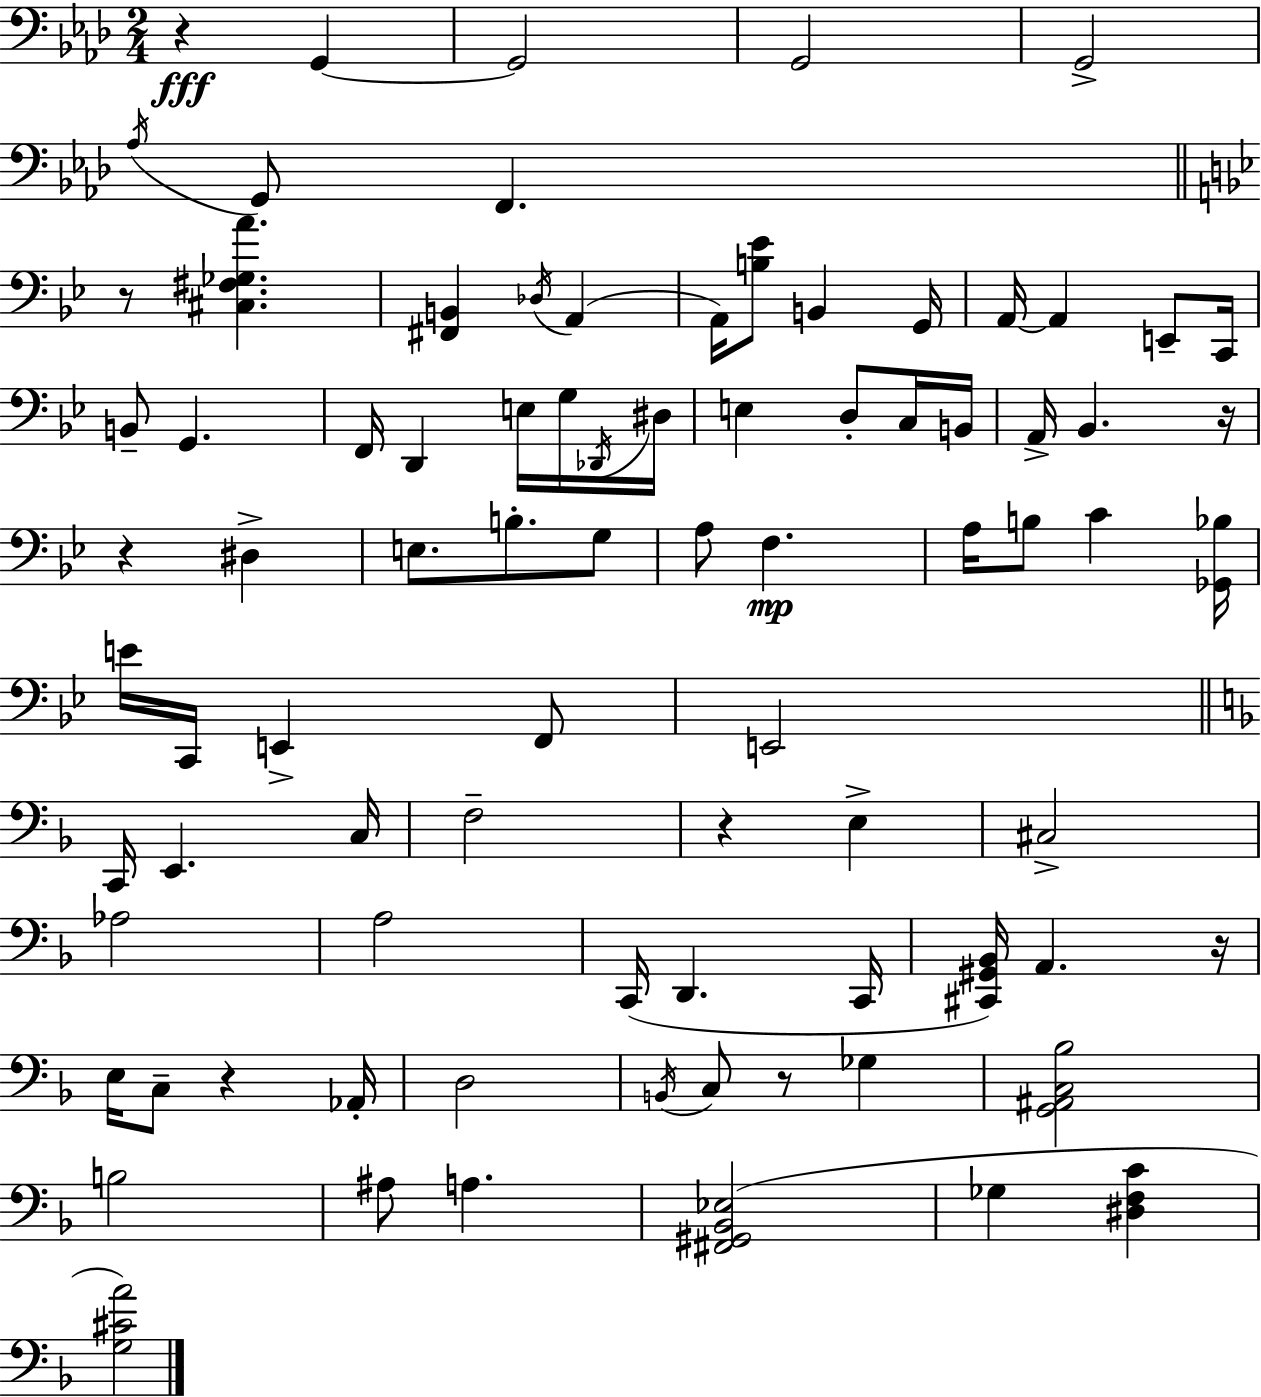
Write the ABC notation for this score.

X:1
T:
M:2/4
L:1/8
K:Ab clef=bass
!fff!z2 G,,2- | G,,4 | G,,4 | !accent!G,,4 |
{/A,/2} G,, F,,3 ||
K:Gm clef=bass
z [^C,^F,_G,A]3 | [^F,,=B,,]2 {/_D,/2} (A,,2 | A,,/2) [=B,E] =B,,2 G,,/2 | A,,/2- A,,2 !tenuto!=E,, C,,/2 |
!tenuto!=B,, G,,3 | F,,/2 D,,2 =E,/2 G,/2 {/_D,,/2} ^D,/2 | =E,2 .D, C,/2 =B,,/2 | !accent!A,,/2 B,,3 z/2 |
z2 !accent!^D,2 | =E,3/2 .=B,3/2 G, | A, !mp!F,3 | A,/2 =B, C2 [_G,,_B,]/2 |
=E/2 C,,/2 !accent!=E,,2 F,, | =E,,4 ||
K:F clef=bass
C,,/2 E,,3 C,/2 | !tenuto!F,4 | z2 !accent!E,2 | !accent!^C,4 |
_A,4 | A,4 | (C,,/2 D,,3 C,,/2 | [^C,,^G,,B,,]/2) A,,3 z/2 |
E,/2 !tenuto!C, z2 ._A,,/2 | D,4 | {/=B,,/2} C, z _G,2 | [G,,^A,,C,B,]4 |
=B,4 | ^A, =A,3 | ([^F,,^G,,B,,_E,]4 | _G,2 [^D,F,C]2 |
[G,^CA]4) |]